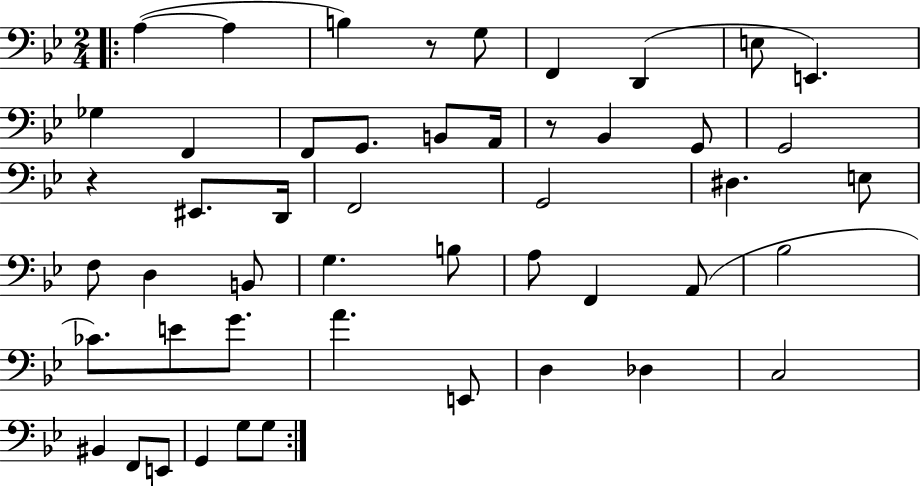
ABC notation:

X:1
T:
M:2/4
L:1/8
K:Bb clef=bass
|: (A,2- A,2 | =B,2) z G, | F,,2 (D,,2 | =E, =E,,3) |
_G,2 F,,2 | F,, G,,3/2 =B,, A,,/2 | z B,,2 G,, | G,,4 |
z2 ^E,,3/2 D,,/2 | F,,4 | G,,4 | ^D,3 =E, |
F, D,2 =B,, | G,3 =B, | A, F,,2 (A,, | B,4 |
_C3/2) =E G3/2 | A3 =E,, | D,2 _D,2 | C,4 |
^B,,2 F,, =E,, | G,,2 G, G, :|